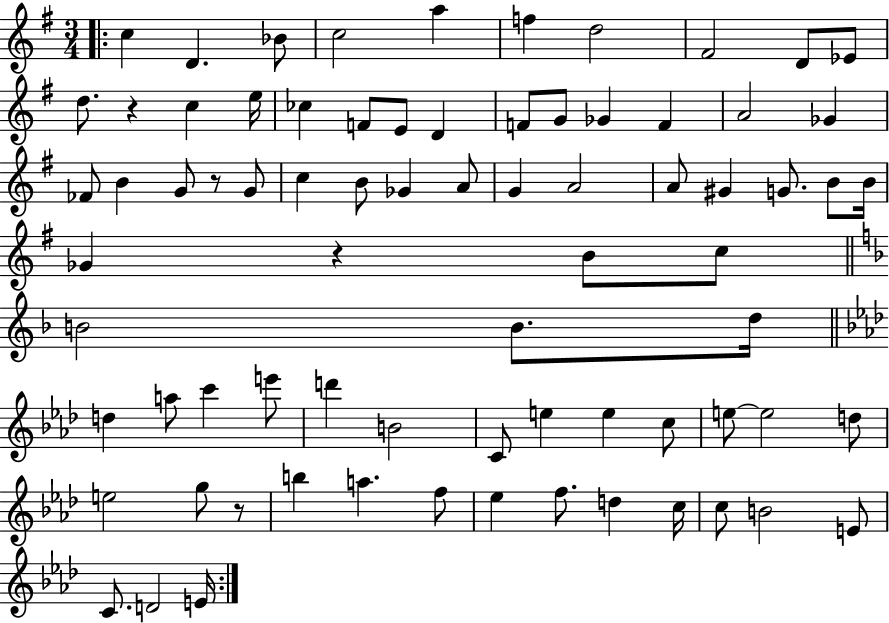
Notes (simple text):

C5/q D4/q. Bb4/e C5/h A5/q F5/q D5/h F#4/h D4/e Eb4/e D5/e. R/q C5/q E5/s Cb5/q F4/e E4/e D4/q F4/e G4/e Gb4/q F4/q A4/h Gb4/q Fb4/e B4/q G4/e R/e G4/e C5/q B4/e Gb4/q A4/e G4/q A4/h A4/e G#4/q G4/e. B4/e B4/s Gb4/q R/q B4/e C5/e B4/h B4/e. D5/s D5/q A5/e C6/q E6/e D6/q B4/h C4/e E5/q E5/q C5/e E5/e E5/h D5/e E5/h G5/e R/e B5/q A5/q. F5/e Eb5/q F5/e. D5/q C5/s C5/e B4/h E4/e C4/e. D4/h E4/s